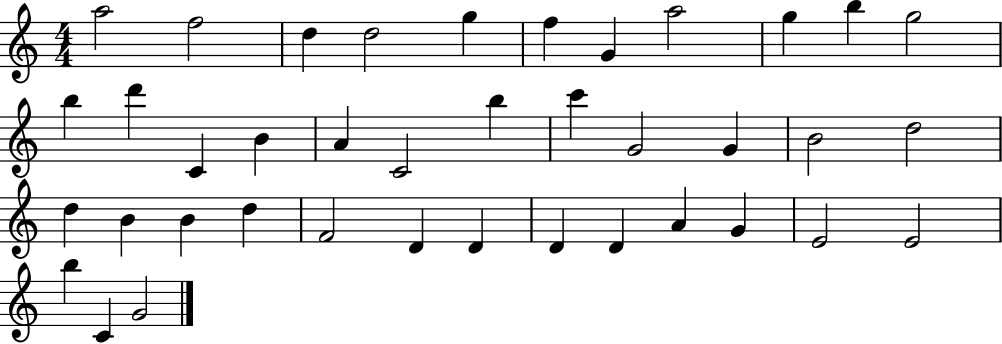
{
  \clef treble
  \numericTimeSignature
  \time 4/4
  \key c \major
  a''2 f''2 | d''4 d''2 g''4 | f''4 g'4 a''2 | g''4 b''4 g''2 | \break b''4 d'''4 c'4 b'4 | a'4 c'2 b''4 | c'''4 g'2 g'4 | b'2 d''2 | \break d''4 b'4 b'4 d''4 | f'2 d'4 d'4 | d'4 d'4 a'4 g'4 | e'2 e'2 | \break b''4 c'4 g'2 | \bar "|."
}